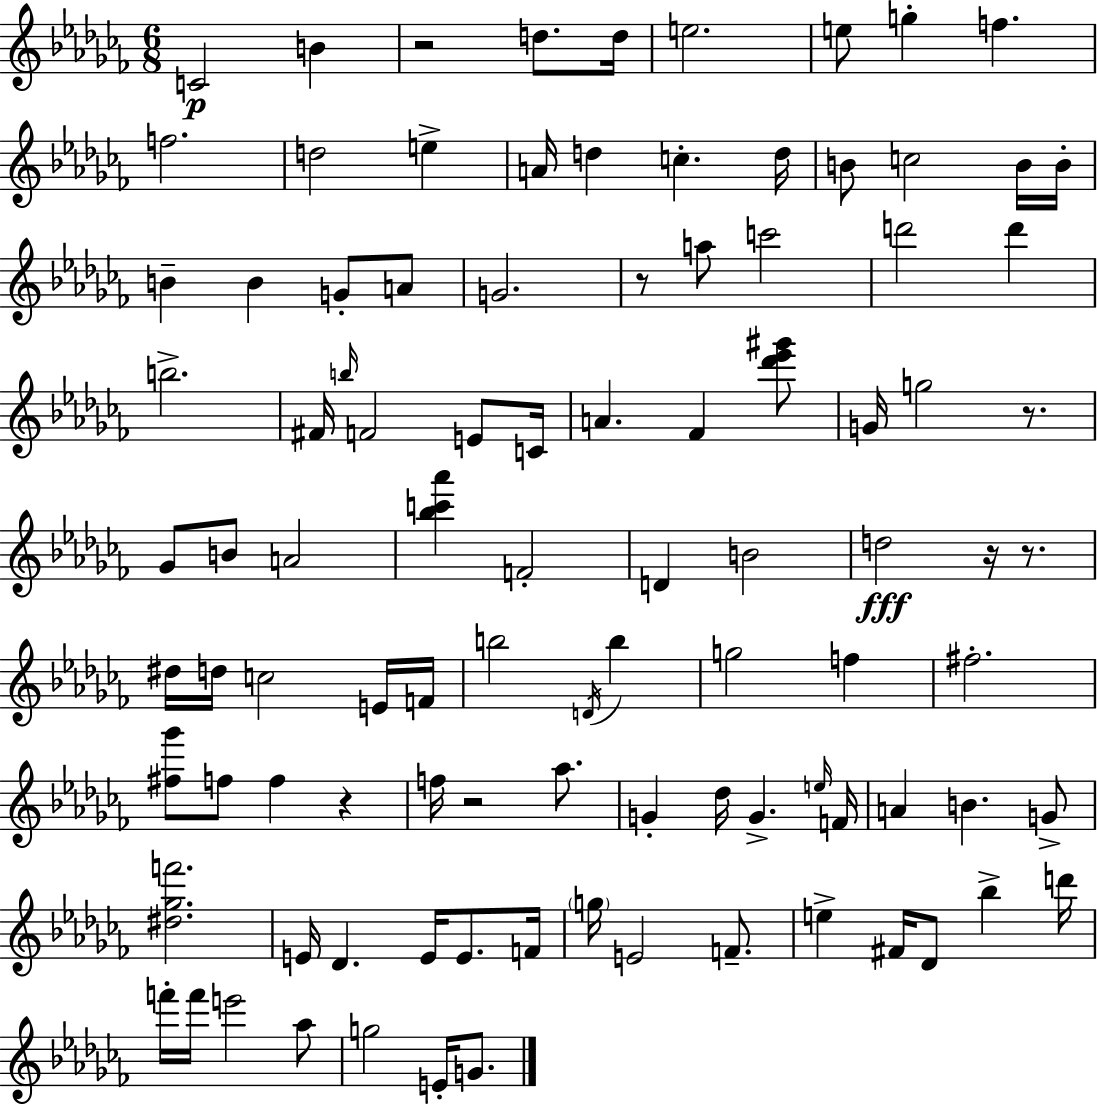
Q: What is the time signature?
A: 6/8